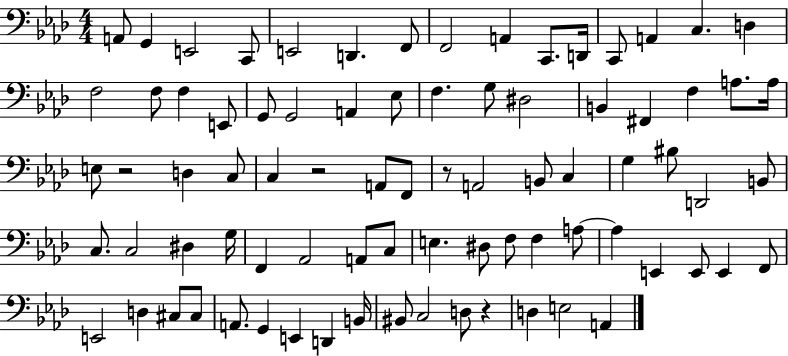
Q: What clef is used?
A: bass